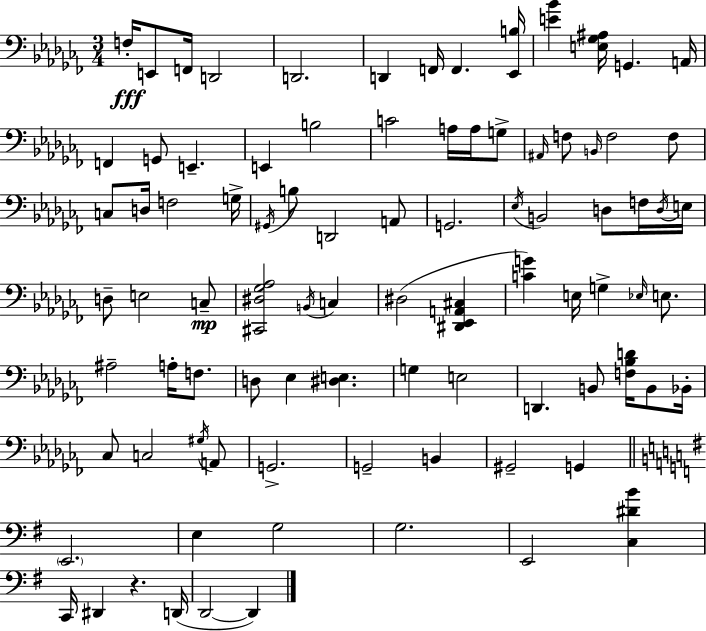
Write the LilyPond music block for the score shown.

{
  \clef bass
  \numericTimeSignature
  \time 3/4
  \key aes \minor
  f16-.\fff e,8 f,16 d,2 | d,2. | d,4 f,16 f,4. <ees, b>16 | <e' bes'>4 <e ges ais>16 g,4. a,16 | \break f,4 g,8 e,4.-- | e,4 b2 | c'2 a16 a16 g8-> | \grace { ais,16 } f8 \grace { b,16 } f2 f8 | \break c8 d16 f2 g16-> | \acciaccatura { gis,16 } b8 d,2 a,8 | g,2. | \acciaccatura { ees16 } b,2 d8 f16 \acciaccatura { d16 } e16 | \break d8-- e2 c8--\mp | <cis, dis ges aes>2 \acciaccatura { b,16 } c4 | dis2( <dis, ees, a, cis>4 | <c' g'>4) e16 g4-> \grace { ees16 } e8. | \break ais2-- a16-. f8. | d8 ees4 <dis e>4. | g4 e2 | d,4. b,8 <f bes d'>16 b,8 bes,16-. | \break ces8 c2 \acciaccatura { gis16 } a,8 | g,2.-> | g,2-- b,4 | gis,2-- g,4 | \break \bar "||" \break \key g \major \parenthesize e,2. | e4 g2 | g2. | e,2 <c dis' b'>4 | \break c,16 dis,4 r4. d,16( | d,2~ d,4) | \bar "|."
}